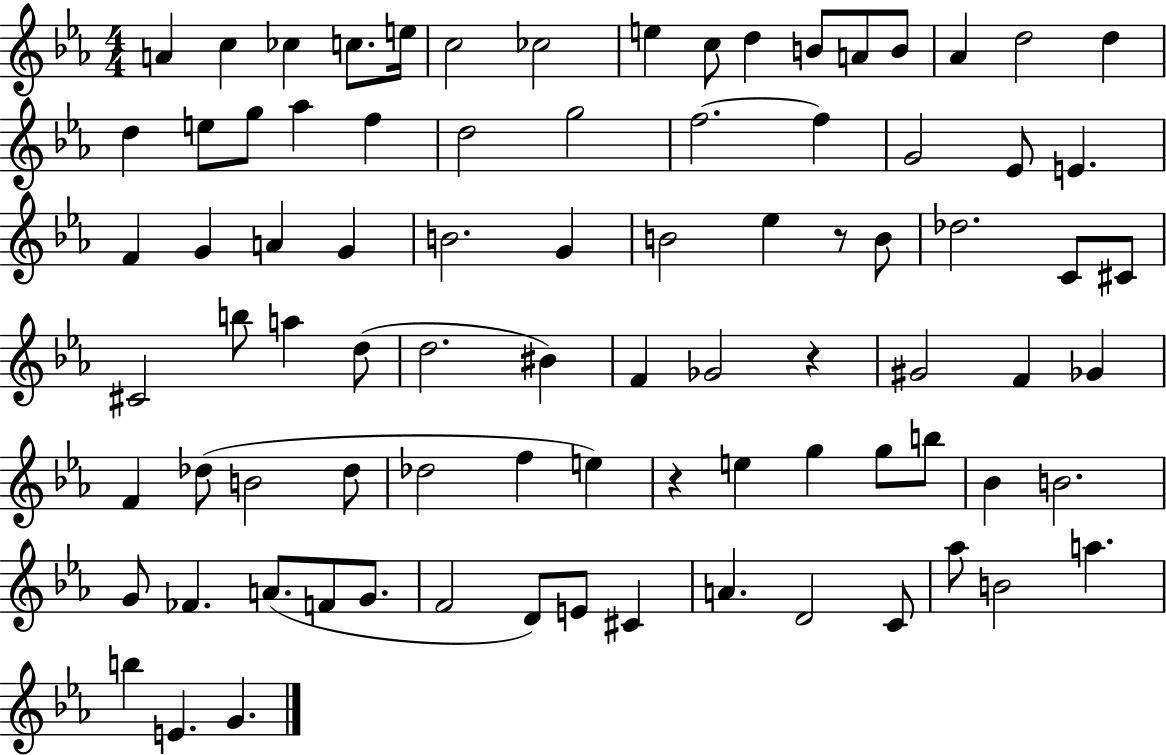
X:1
T:
M:4/4
L:1/8
K:Eb
=A2 c2 _c2 =c3/2 =e/2 | c4 _c4 | =e2 c d2 =B =A =B | A2 d4 d2 |
d2 =e g a2 f2 | d4 g4 | f6- f2 | G4 E =E3 |
F2 G2 =A2 G2 | =B6 G2 | =B4 e2 z =B | _d6 C ^C |
^C4 =b =a2 (d | d6 ^B2) | F2 _G4 z2 | ^G4 F2 _G2 |
F2 (_d =B4 _d | _d4 f2 =e2) | z2 =e2 g2 g =b | B2 =B6 |
G _F3 (=A3/2 =F G3/2 | F4 D) =E ^C2 | =A3 D4 C | a =B4 =a3 |
=b2 =E3 G3 |]